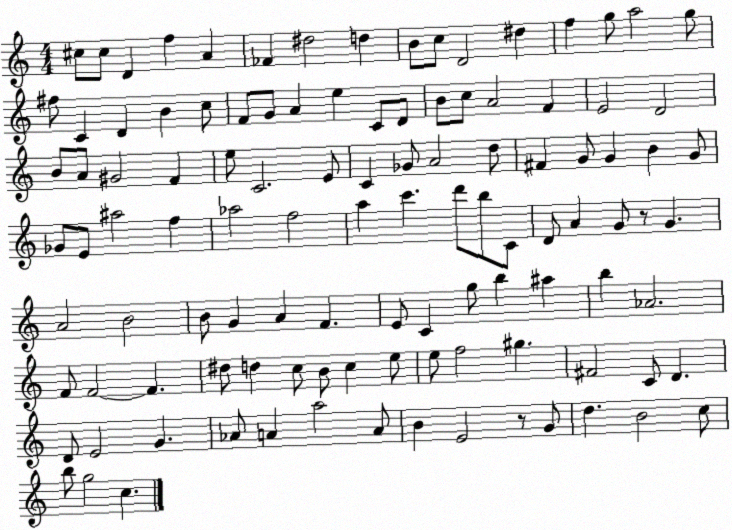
X:1
T:
M:4/4
L:1/8
K:C
^c ^c D2 f2 A2 | _F2 ^d4 =d2 | B c D4 ^d2 | f2 g a4 g |
^f C2 D2 B2 c | F G A2 e2 C D | B c A4 F2 | E4 D4 |
B A ^G4 F2 | e C6 E | C2 _G A4 d | ^F2 G G2 B2 G |
_G E ^a4 f2 | _a4 f4 | a2 c'3 d' b C | D A2 G z G3 |
A4 B4 | B G2 A2 F3 | E C2 g b2 ^a2 | b2 _A6 |
F F4- F3 | ^d =d2 c B c2 e | e f4 ^g3 | ^F4 C D3 |
D E4 G3 | _A =A2 =a4 =A | B2 E4 z G | d3 B4 c |
b g4 c3 |]